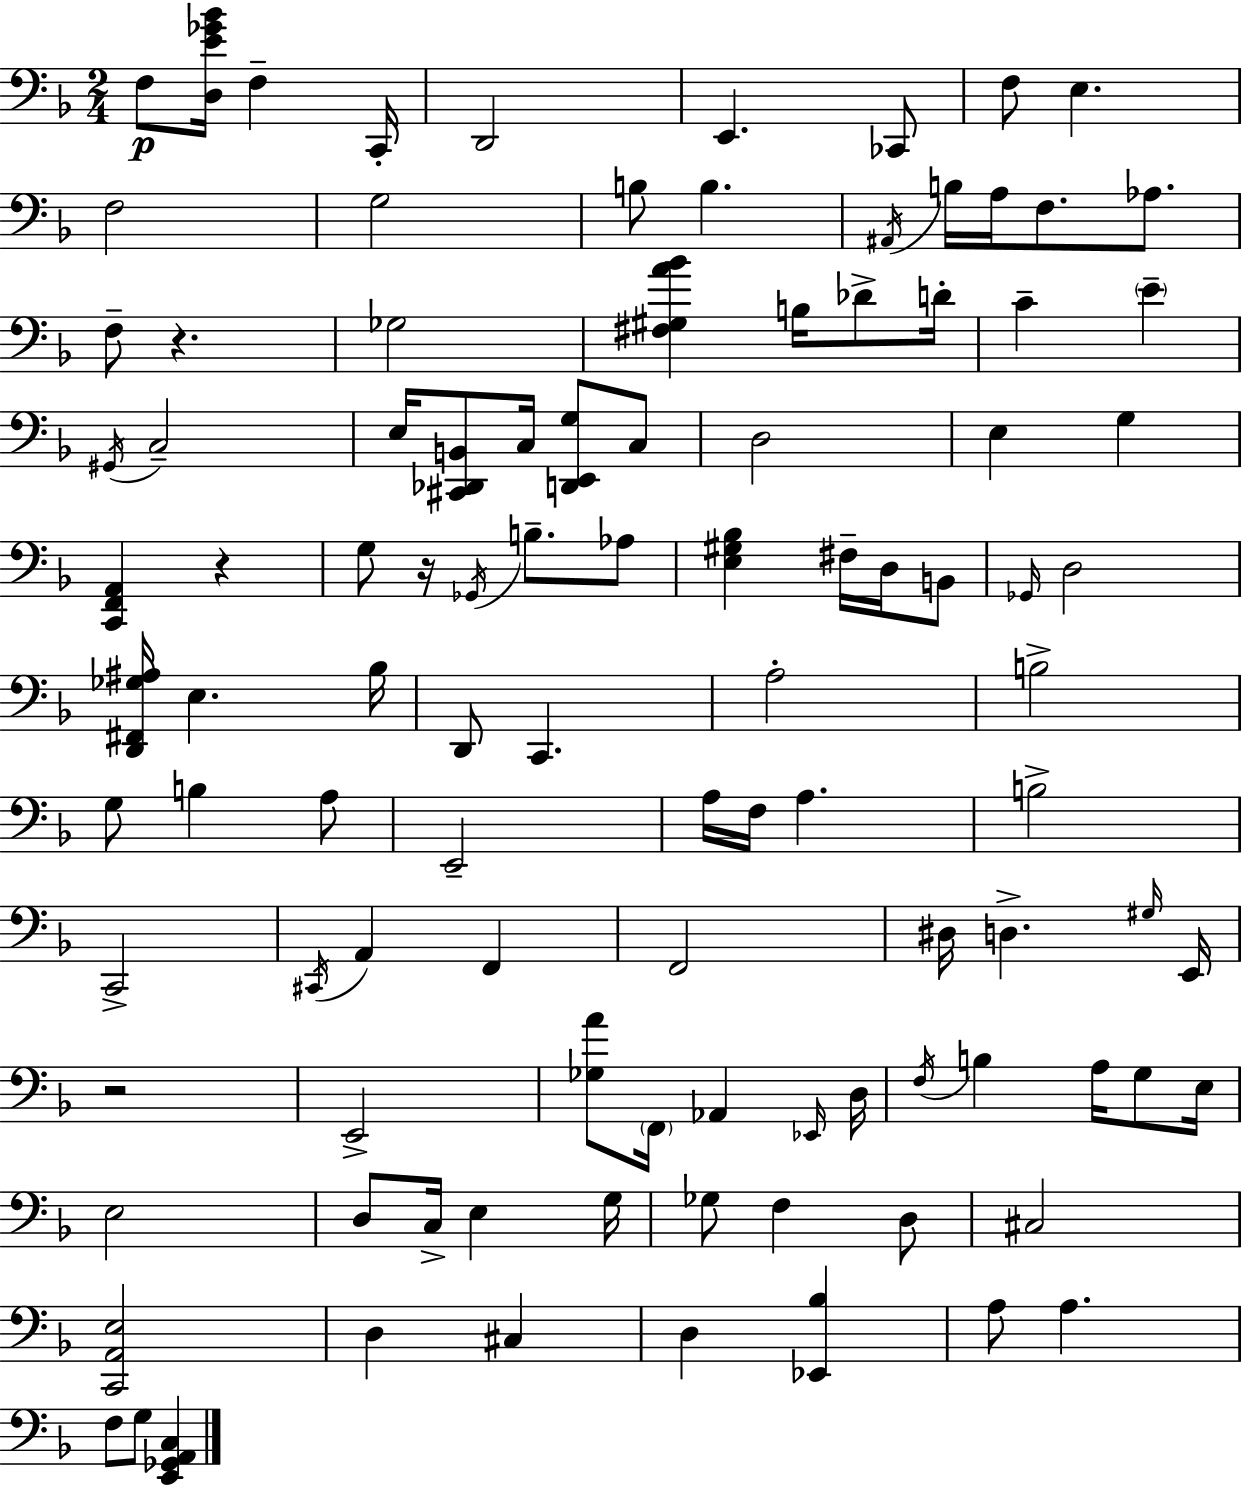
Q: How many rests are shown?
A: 4